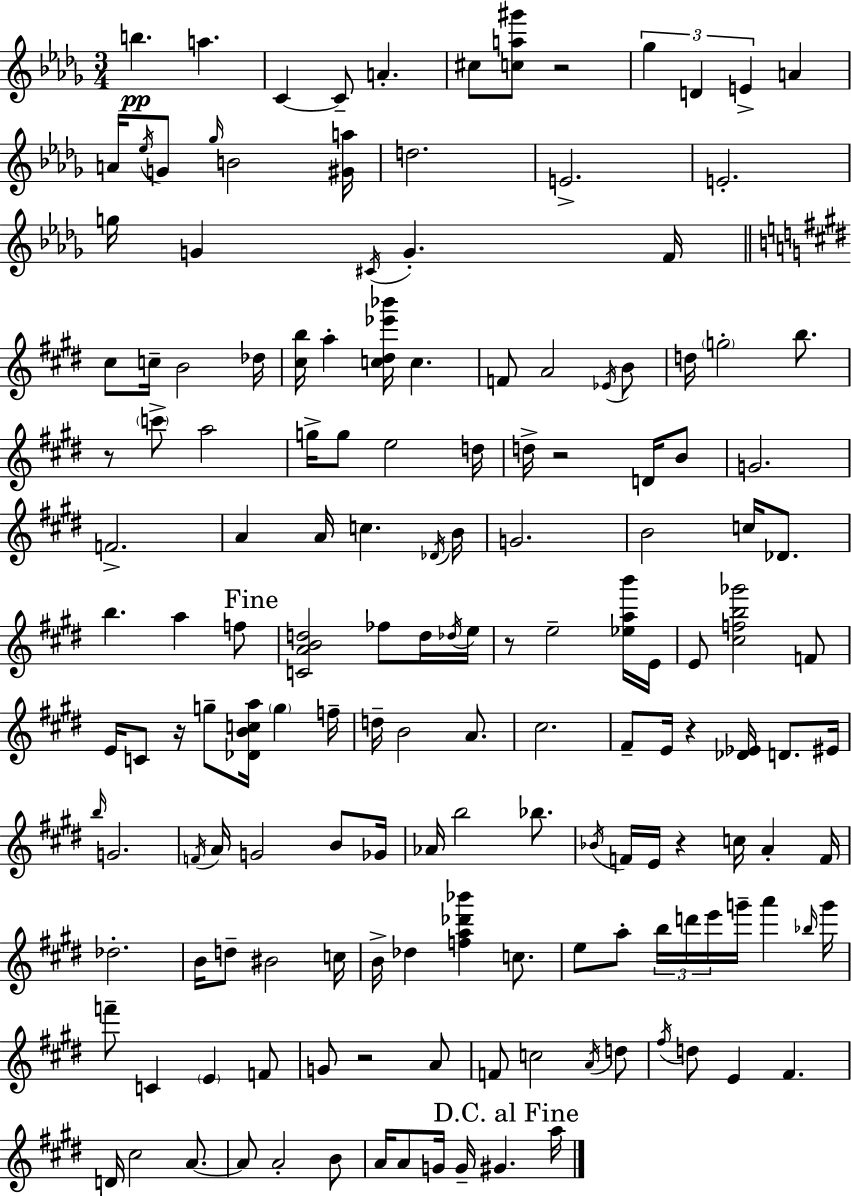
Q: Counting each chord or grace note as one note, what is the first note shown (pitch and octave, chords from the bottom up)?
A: B5